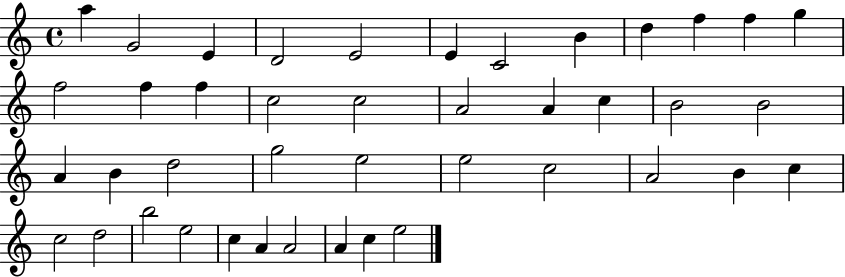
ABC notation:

X:1
T:
M:C
L:1/8
K:C
a2 G4 E2 | D4 E4 | E2 C4 B2 | d2 f2 f2 g2 |
f4 f2 f2 | c4 c4 | A4 A2 c2 | B4 B4 |
A2 B2 d4 | g4 e4 | e4 c4 | A4 B2 c2 |
c4 d4 | b4 e4 | c2 A2 A4 | A2 c2 e4 |]